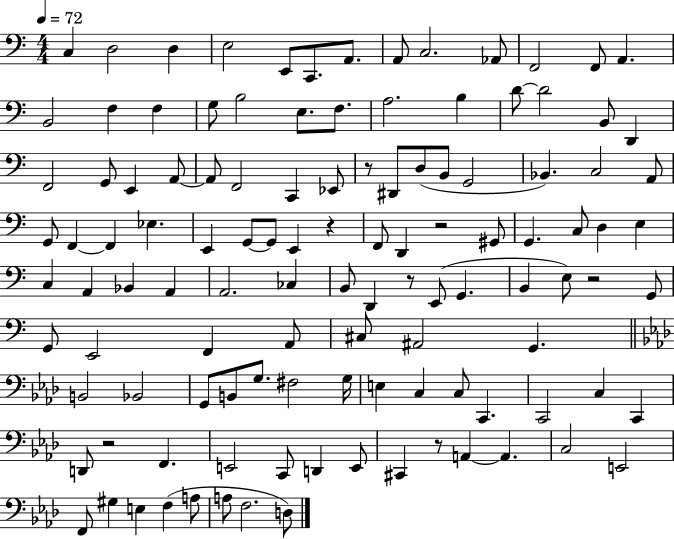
C3/q D3/h D3/q E3/h E2/e C2/e. A2/e. A2/e C3/h. Ab2/e F2/h F2/e A2/q. B2/h F3/q F3/q G3/e B3/h E3/e. F3/e. A3/h. B3/q D4/e D4/h B2/e D2/q F2/h G2/e E2/q A2/e A2/e F2/h C2/q Eb2/e R/e D#2/e D3/e B2/e G2/h Bb2/q. C3/h A2/e G2/e F2/q F2/q Eb3/q. E2/q G2/e G2/e E2/q R/q F2/e D2/q R/h G#2/e G2/q. C3/e D3/q E3/q C3/q A2/q Bb2/q A2/q A2/h. Cb3/q B2/e D2/q R/e E2/e G2/q. B2/q E3/e R/h G2/e G2/e E2/h F2/q A2/e C#3/e A#2/h G2/q. B2/h Bb2/h G2/e B2/e G3/e. F#3/h G3/s E3/q C3/q C3/e C2/q. C2/h C3/q C2/q D2/e R/h F2/q. E2/h C2/e D2/q E2/e C#2/q R/e A2/q A2/q. C3/h E2/h F2/e G#3/q E3/q F3/q A3/e A3/e F3/h. D3/e